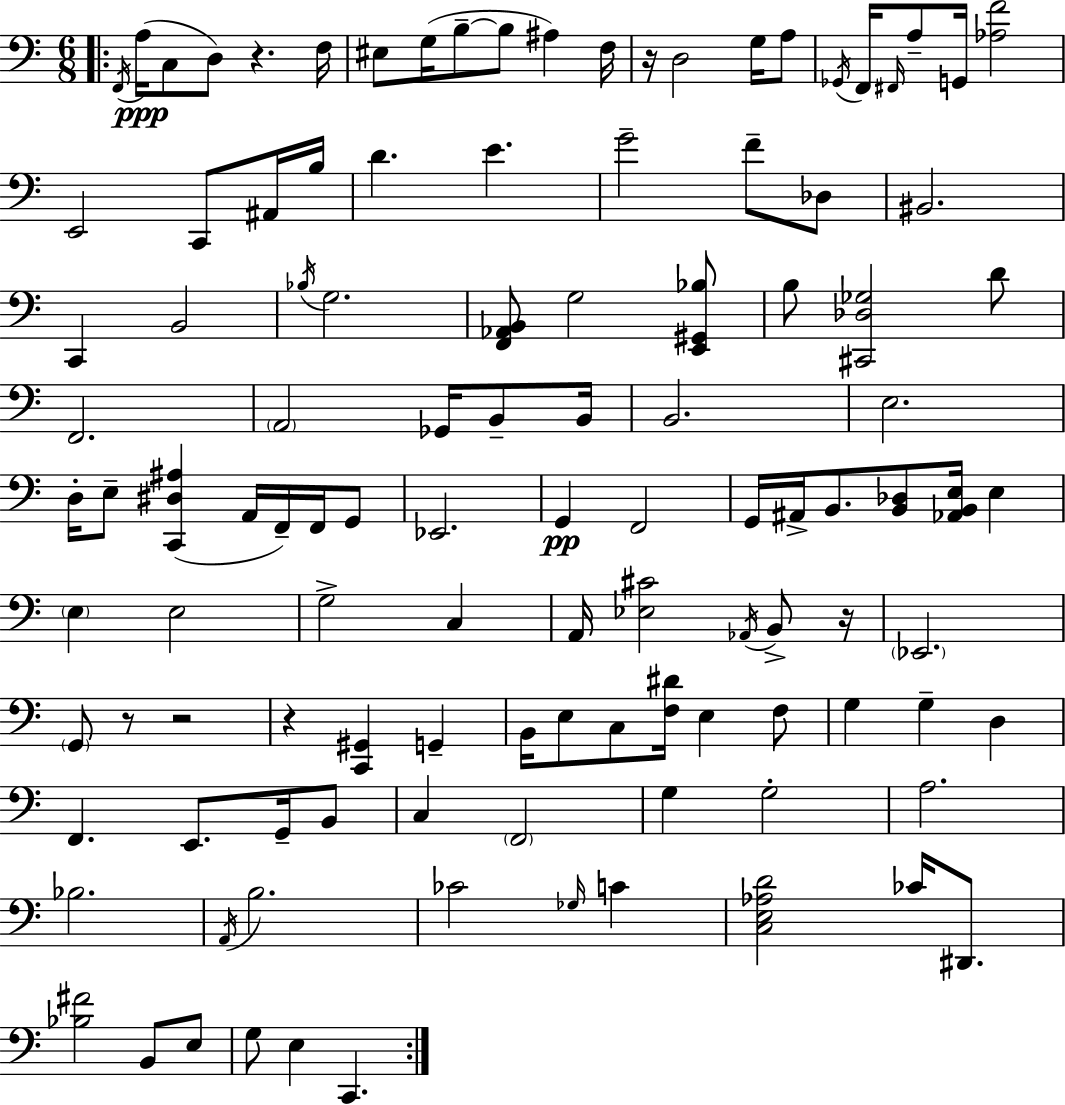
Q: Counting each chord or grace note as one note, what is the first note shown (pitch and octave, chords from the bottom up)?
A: F2